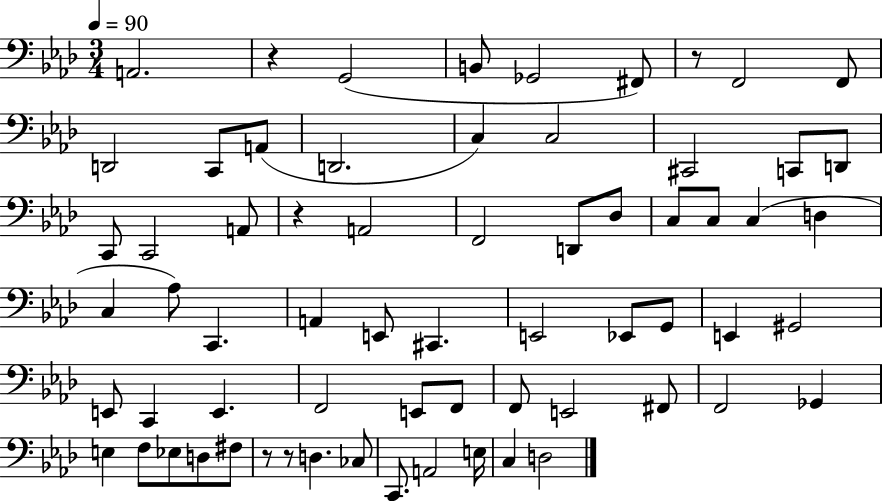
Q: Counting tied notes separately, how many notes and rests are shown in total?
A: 66